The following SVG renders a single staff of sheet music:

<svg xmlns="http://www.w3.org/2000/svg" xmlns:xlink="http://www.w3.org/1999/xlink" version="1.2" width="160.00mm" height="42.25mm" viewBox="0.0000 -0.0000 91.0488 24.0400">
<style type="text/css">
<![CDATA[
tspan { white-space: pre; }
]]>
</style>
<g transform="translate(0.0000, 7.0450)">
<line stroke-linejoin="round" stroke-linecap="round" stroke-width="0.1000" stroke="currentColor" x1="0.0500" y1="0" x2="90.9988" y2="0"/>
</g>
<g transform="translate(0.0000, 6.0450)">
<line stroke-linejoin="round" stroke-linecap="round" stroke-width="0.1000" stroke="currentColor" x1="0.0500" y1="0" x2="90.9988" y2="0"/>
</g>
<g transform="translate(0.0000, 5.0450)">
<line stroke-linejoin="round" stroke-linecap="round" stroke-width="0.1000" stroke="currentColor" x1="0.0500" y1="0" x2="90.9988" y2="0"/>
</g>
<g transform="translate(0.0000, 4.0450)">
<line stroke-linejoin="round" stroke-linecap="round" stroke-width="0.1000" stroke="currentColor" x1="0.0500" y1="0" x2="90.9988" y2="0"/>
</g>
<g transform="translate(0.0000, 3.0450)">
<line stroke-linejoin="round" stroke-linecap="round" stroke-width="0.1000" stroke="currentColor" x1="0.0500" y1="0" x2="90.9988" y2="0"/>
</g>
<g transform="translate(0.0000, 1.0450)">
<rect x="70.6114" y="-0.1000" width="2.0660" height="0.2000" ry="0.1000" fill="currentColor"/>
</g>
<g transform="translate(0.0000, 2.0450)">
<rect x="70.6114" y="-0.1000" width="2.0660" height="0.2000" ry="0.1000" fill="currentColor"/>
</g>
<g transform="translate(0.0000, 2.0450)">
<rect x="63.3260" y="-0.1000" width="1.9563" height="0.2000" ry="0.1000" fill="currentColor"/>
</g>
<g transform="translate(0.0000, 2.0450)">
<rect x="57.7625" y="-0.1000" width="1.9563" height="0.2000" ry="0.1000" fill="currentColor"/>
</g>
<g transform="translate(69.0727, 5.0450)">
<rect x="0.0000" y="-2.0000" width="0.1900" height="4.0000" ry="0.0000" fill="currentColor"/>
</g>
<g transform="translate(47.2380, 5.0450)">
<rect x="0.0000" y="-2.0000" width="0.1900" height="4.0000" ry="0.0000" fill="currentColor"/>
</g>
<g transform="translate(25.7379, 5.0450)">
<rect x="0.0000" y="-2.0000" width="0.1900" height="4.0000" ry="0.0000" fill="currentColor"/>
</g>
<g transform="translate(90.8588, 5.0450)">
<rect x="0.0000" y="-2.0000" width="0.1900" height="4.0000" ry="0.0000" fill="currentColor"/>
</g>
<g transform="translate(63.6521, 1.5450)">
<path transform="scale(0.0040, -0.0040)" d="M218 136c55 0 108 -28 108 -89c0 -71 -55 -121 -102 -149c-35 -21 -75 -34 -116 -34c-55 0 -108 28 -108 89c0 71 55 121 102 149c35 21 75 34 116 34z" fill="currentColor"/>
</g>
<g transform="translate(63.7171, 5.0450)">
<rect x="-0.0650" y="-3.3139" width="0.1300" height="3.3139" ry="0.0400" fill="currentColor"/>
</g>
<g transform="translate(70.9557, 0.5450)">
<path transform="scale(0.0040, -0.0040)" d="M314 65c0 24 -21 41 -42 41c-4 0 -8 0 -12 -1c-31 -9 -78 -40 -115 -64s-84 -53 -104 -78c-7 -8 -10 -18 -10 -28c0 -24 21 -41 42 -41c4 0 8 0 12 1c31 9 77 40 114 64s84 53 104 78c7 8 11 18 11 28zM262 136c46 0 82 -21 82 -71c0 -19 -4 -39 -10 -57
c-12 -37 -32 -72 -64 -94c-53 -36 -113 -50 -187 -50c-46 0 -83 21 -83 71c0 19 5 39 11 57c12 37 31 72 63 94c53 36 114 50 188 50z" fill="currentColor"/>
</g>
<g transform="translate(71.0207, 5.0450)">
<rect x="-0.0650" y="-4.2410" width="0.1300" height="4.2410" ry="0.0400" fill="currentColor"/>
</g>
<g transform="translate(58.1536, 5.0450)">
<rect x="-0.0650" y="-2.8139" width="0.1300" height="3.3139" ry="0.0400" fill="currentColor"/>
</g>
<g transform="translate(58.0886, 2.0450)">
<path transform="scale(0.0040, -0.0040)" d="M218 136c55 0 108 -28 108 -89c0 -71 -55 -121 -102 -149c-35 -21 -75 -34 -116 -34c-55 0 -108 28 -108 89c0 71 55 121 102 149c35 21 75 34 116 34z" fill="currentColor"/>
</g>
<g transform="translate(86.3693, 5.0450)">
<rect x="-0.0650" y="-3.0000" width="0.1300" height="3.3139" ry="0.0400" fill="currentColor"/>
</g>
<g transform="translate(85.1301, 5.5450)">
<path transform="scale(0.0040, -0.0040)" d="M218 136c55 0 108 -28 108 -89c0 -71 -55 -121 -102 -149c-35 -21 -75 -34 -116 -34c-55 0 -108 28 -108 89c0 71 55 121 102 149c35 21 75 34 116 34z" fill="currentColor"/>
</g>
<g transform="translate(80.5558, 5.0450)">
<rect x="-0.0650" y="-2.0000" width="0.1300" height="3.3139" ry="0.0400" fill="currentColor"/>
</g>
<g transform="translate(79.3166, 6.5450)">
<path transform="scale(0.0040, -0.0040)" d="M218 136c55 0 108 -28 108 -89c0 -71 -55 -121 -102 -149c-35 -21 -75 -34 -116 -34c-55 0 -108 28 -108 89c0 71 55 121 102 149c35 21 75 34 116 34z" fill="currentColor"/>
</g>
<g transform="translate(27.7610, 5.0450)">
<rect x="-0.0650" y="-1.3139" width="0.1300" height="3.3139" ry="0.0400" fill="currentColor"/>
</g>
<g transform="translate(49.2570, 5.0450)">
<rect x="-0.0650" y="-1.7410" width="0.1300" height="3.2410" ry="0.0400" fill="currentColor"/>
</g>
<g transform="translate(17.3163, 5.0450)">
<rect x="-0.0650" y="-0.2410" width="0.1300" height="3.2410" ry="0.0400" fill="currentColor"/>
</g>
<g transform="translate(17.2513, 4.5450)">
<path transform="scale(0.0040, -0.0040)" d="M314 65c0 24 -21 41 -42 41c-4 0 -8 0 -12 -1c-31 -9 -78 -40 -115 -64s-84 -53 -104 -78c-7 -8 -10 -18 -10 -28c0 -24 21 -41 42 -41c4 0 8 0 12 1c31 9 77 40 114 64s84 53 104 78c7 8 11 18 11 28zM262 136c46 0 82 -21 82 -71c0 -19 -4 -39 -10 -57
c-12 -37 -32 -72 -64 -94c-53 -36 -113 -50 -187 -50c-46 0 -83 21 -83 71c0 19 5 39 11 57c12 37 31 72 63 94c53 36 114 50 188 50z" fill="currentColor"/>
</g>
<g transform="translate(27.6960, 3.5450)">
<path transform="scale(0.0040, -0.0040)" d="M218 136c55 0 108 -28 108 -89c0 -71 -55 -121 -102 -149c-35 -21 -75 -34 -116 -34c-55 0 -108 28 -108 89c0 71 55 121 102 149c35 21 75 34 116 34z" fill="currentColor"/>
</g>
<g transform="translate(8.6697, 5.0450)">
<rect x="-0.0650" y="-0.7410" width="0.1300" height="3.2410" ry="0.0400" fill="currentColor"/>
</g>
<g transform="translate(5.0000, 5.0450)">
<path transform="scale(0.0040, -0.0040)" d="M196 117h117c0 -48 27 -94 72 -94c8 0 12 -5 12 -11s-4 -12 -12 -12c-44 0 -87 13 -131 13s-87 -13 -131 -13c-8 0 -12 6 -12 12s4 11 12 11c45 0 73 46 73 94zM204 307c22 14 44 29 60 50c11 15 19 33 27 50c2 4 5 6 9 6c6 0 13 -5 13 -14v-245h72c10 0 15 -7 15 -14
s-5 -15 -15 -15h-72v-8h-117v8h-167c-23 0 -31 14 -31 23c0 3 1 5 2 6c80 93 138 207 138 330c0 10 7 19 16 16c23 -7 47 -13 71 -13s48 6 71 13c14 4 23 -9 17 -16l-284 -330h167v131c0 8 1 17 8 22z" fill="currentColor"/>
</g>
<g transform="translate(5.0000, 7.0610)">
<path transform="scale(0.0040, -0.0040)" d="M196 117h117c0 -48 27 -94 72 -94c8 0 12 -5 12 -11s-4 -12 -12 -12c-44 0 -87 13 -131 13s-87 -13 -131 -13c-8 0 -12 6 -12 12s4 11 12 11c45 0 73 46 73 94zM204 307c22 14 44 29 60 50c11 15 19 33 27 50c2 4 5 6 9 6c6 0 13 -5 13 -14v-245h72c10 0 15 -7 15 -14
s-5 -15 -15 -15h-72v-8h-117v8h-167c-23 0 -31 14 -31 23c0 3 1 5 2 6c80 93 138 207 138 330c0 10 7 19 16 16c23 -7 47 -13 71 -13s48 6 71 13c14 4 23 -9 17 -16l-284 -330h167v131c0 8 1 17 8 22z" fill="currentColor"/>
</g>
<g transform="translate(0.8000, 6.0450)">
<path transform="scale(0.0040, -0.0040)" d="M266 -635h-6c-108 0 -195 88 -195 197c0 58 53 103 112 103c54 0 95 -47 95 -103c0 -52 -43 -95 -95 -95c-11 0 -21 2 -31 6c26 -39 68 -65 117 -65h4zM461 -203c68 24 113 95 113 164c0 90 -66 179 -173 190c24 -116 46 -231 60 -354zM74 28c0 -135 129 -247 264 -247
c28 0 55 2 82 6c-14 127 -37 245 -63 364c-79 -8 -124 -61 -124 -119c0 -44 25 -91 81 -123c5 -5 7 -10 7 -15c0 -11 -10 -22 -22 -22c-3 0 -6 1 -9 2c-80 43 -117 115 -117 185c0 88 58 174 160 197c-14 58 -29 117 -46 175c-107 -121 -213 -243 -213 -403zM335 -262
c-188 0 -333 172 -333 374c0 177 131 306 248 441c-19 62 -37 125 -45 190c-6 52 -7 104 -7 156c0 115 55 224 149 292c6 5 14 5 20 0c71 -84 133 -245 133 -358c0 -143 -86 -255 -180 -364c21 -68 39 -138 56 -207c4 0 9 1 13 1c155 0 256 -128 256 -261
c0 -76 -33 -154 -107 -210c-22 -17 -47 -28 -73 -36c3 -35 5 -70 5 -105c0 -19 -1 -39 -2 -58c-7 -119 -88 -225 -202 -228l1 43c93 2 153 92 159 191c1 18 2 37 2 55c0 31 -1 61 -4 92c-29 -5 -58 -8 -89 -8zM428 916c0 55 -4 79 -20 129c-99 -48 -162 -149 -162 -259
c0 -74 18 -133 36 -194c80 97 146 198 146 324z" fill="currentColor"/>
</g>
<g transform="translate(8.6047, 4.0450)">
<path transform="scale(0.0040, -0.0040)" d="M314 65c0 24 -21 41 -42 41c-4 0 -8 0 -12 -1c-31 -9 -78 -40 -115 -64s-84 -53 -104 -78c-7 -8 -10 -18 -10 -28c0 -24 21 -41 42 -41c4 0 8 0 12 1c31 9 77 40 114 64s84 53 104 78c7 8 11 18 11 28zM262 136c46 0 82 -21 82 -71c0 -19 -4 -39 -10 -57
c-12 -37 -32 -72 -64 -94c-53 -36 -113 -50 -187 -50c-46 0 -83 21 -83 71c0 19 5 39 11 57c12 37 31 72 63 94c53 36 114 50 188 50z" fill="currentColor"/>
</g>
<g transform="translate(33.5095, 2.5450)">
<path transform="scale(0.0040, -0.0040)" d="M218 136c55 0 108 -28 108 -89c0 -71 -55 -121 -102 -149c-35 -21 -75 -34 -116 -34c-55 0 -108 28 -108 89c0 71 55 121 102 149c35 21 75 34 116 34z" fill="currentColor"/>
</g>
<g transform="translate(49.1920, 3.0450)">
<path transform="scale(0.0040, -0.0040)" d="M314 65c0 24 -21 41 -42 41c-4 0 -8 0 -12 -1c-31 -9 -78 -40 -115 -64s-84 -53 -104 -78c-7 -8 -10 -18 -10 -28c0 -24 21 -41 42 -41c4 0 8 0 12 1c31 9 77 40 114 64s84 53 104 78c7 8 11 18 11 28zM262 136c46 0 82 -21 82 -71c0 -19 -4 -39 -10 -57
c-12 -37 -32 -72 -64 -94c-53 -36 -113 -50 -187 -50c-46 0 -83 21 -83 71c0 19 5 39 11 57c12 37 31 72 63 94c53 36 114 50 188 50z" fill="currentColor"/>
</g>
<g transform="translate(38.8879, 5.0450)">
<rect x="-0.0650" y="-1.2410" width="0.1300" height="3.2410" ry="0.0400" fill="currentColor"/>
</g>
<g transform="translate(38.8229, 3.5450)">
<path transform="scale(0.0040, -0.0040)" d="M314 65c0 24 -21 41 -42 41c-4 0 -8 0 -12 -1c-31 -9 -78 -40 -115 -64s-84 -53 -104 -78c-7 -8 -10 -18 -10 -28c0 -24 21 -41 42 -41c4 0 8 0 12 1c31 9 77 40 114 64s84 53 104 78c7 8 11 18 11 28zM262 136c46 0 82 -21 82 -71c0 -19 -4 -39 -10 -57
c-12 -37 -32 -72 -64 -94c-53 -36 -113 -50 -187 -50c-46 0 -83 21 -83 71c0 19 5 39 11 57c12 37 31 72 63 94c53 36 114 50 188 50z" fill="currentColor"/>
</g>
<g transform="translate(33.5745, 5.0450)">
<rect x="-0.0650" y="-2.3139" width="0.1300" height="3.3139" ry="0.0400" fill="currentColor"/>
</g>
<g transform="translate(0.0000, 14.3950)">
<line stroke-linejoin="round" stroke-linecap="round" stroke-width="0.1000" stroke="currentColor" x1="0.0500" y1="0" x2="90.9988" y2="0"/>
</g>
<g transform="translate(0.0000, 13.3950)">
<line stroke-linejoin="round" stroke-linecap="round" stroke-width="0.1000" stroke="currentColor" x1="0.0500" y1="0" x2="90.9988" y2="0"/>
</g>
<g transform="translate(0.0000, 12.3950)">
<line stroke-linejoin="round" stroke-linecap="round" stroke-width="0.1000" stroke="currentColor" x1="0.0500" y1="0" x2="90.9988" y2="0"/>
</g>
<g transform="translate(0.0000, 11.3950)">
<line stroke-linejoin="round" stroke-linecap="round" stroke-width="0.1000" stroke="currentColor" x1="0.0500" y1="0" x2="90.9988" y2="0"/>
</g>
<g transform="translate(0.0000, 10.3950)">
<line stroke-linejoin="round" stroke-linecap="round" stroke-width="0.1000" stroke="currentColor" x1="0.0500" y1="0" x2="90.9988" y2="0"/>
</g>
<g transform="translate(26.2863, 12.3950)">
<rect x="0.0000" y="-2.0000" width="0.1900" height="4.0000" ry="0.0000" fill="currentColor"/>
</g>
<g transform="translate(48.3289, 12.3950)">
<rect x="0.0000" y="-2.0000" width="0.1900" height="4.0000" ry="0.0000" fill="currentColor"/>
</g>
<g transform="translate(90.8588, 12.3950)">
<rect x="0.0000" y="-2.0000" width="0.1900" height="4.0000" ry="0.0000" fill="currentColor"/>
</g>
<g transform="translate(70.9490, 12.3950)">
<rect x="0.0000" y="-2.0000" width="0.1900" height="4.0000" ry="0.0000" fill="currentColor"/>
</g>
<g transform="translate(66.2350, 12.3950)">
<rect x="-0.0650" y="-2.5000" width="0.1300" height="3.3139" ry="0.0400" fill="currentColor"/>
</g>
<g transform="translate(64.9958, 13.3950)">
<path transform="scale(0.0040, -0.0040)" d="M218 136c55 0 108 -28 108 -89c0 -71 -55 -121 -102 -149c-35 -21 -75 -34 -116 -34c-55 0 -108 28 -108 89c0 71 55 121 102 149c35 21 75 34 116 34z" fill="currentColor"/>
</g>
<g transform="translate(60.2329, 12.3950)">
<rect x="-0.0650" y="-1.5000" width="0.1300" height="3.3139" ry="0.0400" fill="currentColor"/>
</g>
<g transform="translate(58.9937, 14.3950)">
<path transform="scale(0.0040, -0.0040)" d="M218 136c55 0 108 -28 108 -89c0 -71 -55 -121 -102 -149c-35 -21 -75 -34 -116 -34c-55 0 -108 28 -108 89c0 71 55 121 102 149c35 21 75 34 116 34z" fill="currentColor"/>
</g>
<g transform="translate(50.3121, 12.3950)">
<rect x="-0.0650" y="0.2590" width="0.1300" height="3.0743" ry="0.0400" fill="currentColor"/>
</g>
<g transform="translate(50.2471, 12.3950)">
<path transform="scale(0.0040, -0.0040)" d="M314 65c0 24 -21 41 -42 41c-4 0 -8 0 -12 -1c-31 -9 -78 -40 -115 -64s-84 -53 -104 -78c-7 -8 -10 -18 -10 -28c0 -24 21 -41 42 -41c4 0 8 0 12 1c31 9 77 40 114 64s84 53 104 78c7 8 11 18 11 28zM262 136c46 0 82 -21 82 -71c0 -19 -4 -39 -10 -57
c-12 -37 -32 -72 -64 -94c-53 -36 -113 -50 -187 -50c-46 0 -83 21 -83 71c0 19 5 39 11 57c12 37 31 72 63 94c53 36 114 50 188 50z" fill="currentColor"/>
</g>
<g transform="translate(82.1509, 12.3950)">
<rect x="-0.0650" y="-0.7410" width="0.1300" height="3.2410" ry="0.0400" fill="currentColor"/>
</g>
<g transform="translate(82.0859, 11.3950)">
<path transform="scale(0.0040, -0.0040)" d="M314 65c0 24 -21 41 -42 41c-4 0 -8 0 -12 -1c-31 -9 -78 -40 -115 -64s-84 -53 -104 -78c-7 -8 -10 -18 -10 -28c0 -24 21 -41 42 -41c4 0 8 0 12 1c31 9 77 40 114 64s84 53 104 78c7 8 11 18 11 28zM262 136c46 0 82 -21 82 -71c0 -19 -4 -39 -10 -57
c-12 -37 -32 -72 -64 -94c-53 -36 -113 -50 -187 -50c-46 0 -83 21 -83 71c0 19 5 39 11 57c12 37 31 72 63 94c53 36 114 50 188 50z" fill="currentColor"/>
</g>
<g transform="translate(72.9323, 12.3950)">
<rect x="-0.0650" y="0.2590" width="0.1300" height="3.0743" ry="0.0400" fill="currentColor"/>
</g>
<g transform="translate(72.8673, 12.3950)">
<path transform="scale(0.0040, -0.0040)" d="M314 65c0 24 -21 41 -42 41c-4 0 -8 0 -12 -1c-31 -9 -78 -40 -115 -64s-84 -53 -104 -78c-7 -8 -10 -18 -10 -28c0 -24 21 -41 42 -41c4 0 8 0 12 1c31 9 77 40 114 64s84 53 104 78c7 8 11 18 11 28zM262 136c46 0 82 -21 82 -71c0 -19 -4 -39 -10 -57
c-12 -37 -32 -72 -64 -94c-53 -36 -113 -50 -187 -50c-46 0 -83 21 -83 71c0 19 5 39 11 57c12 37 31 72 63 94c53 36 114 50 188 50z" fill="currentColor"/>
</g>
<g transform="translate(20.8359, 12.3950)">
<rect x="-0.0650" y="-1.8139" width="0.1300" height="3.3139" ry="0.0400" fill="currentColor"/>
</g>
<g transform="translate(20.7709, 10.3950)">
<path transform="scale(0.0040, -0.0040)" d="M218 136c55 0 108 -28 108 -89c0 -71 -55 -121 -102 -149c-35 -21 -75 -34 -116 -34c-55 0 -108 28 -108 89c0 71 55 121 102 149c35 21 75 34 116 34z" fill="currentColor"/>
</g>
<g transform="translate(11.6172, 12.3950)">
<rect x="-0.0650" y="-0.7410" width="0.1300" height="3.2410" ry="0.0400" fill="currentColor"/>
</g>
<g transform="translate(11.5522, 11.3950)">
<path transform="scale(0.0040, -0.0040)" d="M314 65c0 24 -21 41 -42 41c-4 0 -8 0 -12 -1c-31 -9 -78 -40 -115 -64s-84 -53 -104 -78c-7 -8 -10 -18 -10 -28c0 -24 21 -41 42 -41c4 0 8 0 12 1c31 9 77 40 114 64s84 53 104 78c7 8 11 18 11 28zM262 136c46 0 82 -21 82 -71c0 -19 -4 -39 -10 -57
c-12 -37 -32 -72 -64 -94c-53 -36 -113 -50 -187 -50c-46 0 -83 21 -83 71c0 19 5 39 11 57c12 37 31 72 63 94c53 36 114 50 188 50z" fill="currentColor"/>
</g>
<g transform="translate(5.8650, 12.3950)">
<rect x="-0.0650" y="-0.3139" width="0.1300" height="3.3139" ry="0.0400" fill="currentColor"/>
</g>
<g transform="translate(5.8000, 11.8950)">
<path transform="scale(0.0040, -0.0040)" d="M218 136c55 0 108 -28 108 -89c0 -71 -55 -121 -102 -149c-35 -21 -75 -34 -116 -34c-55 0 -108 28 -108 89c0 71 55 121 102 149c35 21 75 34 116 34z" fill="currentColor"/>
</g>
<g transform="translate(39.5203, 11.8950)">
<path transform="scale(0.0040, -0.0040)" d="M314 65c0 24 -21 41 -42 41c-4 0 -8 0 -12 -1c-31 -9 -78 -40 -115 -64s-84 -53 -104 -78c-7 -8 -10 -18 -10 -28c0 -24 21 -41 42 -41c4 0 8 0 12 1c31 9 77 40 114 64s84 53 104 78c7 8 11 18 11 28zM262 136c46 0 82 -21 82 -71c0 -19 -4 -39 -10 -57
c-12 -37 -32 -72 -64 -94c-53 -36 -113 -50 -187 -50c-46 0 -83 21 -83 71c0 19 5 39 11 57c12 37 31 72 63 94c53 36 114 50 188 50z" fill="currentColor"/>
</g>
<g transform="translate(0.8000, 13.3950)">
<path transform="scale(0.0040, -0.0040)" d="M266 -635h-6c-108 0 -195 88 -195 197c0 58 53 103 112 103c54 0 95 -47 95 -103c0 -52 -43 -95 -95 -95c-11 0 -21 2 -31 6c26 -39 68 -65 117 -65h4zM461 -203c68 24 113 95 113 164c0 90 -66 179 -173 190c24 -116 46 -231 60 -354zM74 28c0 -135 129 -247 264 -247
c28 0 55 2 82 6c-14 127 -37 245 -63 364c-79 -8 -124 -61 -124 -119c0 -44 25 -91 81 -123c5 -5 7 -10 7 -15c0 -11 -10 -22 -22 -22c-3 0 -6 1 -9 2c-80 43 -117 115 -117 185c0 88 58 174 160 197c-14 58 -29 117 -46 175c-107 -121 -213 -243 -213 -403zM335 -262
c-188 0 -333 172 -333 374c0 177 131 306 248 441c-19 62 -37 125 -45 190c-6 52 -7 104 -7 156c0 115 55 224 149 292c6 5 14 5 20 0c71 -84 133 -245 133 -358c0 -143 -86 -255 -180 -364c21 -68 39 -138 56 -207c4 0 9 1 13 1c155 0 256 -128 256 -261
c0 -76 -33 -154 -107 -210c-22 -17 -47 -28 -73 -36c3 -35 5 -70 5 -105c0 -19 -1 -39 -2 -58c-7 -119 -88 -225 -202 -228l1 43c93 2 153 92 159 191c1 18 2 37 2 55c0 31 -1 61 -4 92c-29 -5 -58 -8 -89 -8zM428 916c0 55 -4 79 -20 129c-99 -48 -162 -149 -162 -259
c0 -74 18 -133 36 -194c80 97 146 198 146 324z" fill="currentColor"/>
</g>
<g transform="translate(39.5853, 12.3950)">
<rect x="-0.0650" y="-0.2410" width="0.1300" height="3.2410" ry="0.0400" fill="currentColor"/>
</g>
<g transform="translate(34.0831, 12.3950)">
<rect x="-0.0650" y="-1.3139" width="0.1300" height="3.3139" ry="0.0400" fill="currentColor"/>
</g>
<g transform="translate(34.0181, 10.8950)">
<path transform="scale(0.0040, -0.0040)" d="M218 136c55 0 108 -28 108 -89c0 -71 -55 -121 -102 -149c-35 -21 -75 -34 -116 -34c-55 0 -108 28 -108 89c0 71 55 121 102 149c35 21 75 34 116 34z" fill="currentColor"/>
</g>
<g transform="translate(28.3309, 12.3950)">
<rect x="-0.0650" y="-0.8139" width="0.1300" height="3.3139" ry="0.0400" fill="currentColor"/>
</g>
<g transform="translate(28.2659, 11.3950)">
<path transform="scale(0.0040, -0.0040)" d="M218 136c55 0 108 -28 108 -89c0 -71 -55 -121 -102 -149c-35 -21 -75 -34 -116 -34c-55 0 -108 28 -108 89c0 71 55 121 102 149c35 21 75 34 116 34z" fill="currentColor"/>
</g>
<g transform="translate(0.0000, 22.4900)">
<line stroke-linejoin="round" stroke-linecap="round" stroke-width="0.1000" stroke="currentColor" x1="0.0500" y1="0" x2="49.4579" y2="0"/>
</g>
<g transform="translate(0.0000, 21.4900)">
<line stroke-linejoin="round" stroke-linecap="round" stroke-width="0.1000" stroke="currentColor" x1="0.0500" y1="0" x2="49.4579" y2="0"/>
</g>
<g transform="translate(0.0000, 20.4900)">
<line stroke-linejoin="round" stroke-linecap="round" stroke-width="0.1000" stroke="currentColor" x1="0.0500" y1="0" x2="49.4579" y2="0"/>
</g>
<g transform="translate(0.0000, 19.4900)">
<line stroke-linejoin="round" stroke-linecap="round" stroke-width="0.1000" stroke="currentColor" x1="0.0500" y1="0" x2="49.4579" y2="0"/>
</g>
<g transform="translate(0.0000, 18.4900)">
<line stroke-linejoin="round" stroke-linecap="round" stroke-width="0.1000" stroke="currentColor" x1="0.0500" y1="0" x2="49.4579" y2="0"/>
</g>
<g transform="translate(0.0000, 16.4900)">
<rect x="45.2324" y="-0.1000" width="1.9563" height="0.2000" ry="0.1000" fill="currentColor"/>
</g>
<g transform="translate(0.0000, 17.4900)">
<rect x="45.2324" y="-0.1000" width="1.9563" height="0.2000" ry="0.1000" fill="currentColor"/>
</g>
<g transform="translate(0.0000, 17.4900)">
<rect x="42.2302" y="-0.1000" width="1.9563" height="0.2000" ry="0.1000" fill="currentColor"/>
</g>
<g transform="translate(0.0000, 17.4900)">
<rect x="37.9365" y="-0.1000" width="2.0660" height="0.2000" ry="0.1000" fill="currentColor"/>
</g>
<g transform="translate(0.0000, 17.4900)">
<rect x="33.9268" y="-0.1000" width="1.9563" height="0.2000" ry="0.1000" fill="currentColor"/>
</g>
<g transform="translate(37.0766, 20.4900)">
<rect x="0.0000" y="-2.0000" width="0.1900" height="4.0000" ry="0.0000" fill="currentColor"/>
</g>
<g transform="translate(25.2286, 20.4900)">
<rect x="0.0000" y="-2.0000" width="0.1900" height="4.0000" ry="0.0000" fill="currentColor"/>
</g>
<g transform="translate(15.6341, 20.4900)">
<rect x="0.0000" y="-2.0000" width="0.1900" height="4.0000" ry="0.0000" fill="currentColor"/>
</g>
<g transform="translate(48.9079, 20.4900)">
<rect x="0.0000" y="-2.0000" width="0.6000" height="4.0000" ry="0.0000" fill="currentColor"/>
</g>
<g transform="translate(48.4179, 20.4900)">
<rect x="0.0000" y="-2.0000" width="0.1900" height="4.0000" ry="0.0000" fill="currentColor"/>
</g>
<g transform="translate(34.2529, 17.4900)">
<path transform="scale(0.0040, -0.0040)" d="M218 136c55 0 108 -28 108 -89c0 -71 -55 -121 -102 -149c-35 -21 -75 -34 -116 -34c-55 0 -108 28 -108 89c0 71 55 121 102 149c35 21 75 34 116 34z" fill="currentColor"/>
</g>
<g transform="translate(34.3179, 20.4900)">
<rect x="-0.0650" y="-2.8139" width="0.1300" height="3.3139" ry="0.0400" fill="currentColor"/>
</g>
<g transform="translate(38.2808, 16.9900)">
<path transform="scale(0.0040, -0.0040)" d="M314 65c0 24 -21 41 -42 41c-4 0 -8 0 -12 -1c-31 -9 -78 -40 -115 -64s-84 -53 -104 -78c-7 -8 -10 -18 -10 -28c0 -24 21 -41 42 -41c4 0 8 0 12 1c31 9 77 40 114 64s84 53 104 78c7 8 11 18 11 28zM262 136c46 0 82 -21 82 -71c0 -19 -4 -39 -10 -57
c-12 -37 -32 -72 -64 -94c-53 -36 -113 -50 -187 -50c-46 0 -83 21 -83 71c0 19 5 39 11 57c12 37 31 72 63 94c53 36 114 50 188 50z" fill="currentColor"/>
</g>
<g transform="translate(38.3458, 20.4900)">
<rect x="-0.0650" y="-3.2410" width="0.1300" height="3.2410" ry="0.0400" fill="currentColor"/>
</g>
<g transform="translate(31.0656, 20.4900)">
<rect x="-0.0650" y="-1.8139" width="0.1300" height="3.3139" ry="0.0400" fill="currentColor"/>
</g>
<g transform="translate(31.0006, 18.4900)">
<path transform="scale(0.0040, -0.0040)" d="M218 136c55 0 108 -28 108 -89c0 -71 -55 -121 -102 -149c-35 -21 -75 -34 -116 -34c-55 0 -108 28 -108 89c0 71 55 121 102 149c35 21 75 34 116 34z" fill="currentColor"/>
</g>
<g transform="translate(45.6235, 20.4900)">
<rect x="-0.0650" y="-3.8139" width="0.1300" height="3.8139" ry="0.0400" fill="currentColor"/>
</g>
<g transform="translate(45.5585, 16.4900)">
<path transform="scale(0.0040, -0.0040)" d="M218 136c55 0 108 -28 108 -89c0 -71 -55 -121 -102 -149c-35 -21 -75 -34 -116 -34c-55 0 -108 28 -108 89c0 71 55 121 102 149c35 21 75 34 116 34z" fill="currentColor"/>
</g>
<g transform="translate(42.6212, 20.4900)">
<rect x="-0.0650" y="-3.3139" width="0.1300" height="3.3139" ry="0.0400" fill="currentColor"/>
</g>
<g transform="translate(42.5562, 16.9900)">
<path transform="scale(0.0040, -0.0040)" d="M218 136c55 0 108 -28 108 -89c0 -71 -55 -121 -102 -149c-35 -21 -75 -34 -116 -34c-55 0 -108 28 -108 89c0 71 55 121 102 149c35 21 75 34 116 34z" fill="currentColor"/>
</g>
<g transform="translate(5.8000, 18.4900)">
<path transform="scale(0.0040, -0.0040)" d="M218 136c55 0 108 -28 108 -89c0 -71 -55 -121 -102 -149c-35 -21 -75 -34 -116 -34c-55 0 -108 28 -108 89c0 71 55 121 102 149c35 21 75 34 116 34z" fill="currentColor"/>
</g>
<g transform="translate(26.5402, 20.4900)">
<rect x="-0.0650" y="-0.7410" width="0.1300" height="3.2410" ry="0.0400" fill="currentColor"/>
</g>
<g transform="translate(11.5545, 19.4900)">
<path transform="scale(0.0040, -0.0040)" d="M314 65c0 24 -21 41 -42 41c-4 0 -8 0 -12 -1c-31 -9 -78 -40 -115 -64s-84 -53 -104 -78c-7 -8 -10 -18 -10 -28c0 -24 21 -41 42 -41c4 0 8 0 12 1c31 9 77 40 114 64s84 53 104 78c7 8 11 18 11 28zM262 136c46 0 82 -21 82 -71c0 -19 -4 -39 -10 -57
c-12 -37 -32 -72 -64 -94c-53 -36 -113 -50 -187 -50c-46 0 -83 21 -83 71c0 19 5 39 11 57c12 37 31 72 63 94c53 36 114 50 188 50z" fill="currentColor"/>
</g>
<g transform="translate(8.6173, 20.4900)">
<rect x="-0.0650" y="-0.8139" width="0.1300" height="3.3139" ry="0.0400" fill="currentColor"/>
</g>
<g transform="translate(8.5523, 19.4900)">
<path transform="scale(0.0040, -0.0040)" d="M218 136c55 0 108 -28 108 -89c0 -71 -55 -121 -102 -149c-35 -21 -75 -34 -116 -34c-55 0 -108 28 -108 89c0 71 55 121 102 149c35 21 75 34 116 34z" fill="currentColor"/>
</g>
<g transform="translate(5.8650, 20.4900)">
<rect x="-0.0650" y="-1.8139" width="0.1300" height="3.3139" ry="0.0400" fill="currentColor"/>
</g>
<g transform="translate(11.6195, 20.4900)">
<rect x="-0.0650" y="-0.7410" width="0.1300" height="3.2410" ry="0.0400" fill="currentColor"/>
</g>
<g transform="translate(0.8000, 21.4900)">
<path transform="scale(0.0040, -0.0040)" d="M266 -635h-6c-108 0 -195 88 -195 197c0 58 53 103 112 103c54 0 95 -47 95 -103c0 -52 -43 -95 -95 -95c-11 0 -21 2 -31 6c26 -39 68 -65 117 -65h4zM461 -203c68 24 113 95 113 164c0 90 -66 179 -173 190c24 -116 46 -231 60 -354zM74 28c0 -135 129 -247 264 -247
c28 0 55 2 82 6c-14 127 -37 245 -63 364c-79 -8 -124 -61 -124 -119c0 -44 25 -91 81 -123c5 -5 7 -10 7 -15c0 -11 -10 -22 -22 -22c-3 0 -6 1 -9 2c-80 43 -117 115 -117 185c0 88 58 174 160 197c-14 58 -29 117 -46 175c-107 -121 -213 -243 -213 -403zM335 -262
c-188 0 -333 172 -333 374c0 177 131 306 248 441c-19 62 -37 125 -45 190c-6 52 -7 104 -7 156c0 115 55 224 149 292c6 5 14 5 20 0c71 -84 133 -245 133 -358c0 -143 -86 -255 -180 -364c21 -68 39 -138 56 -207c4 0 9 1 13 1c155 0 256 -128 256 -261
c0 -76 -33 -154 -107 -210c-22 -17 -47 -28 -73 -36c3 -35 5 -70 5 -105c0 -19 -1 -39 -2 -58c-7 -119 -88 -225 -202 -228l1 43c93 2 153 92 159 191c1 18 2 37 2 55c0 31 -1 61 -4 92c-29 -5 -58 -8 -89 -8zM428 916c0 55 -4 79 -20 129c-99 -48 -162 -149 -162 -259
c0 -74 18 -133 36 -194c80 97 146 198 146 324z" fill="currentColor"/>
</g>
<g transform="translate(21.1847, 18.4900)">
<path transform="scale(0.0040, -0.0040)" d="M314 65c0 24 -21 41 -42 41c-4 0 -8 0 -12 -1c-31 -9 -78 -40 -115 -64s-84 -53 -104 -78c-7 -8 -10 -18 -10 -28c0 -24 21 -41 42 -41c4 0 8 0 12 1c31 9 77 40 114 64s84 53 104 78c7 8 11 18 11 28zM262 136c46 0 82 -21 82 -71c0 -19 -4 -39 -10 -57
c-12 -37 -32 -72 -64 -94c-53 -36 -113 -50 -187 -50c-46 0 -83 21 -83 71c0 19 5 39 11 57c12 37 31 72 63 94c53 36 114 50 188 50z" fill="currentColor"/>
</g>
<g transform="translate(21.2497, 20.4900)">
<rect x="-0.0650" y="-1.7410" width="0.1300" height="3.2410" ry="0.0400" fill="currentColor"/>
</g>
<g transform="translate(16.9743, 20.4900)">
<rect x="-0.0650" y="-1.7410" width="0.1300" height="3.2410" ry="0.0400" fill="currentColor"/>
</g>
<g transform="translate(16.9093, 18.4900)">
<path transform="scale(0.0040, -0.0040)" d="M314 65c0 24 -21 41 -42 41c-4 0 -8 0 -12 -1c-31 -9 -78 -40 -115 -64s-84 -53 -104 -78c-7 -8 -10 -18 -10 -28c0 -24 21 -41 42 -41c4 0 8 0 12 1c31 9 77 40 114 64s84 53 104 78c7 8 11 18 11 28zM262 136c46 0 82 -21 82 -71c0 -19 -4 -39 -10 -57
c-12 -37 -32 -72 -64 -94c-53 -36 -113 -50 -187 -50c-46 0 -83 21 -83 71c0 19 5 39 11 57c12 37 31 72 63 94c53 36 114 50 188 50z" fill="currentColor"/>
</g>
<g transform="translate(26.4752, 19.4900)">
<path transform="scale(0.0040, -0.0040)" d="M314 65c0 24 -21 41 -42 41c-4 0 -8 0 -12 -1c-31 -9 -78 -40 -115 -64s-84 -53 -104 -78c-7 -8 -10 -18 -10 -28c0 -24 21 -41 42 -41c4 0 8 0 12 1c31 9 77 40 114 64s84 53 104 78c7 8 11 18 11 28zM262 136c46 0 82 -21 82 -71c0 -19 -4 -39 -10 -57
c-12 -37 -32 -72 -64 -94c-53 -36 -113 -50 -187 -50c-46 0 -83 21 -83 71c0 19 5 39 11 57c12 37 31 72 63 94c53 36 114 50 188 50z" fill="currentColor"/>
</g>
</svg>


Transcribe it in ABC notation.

X:1
T:
M:4/4
L:1/8
K:C
d4 c4 | e2 g2 e4 | f4 a2 b2 | d'4 F2 A2 |
c2 d4 f2 | d2 e2 c4 | B4 E2 G2 | B4 d4 |
f2 d2 d4 | f4 f4 | d4 f2 a2 | b4 b2 c'2 |]